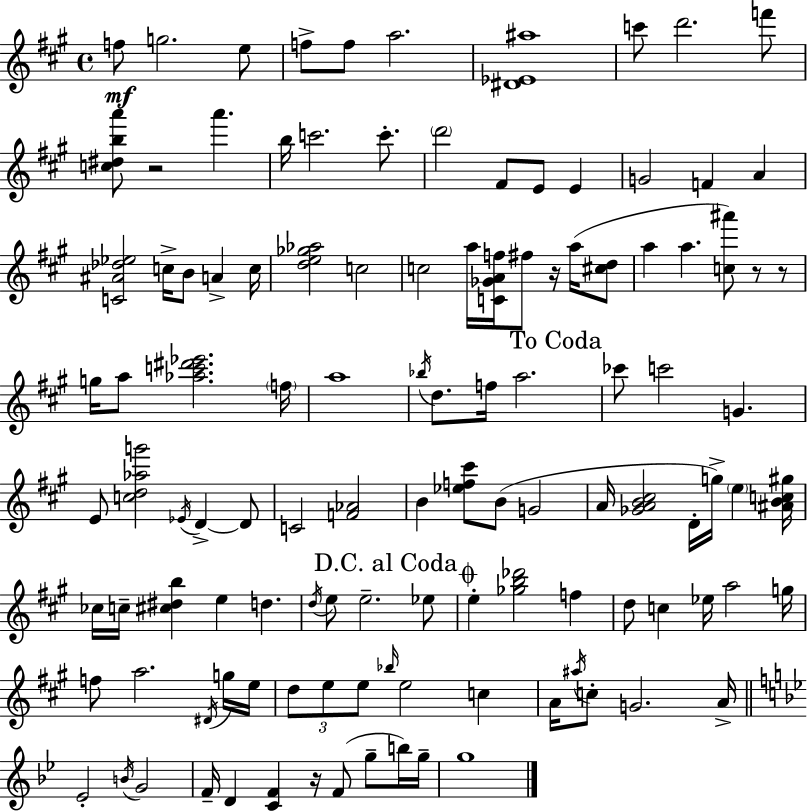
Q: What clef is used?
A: treble